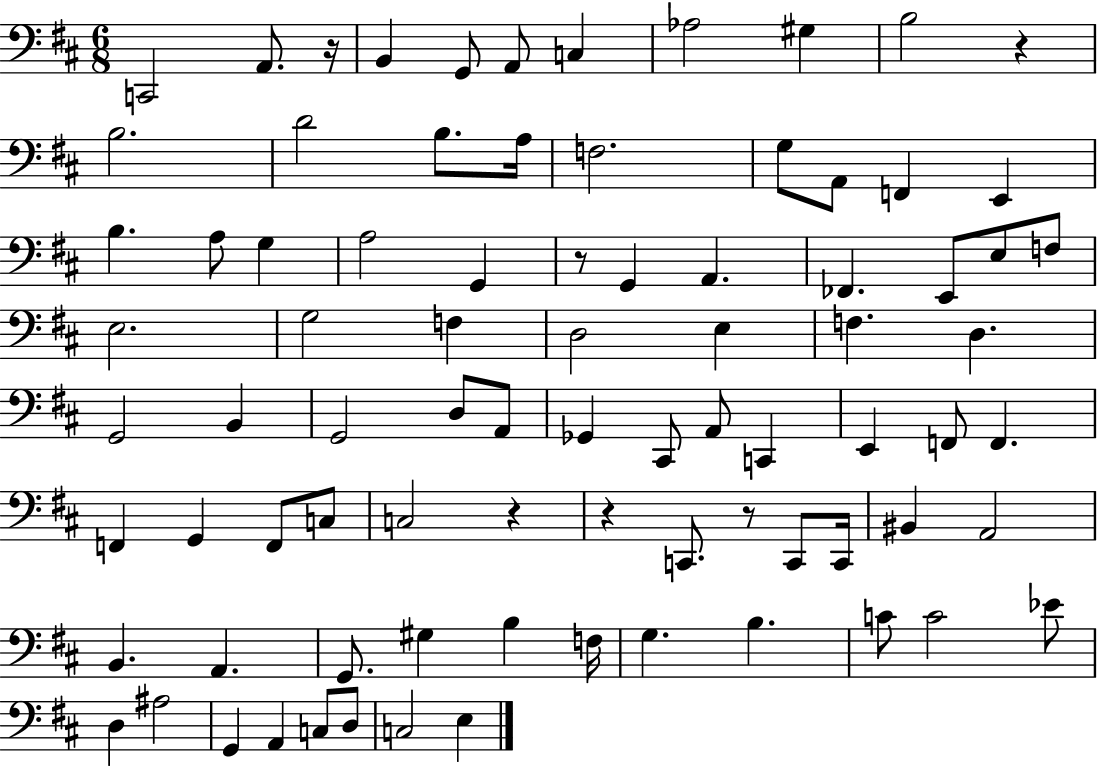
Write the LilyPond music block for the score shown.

{
  \clef bass
  \numericTimeSignature
  \time 6/8
  \key d \major
  c,2 a,8. r16 | b,4 g,8 a,8 c4 | aes2 gis4 | b2 r4 | \break b2. | d'2 b8. a16 | f2. | g8 a,8 f,4 e,4 | \break b4. a8 g4 | a2 g,4 | r8 g,4 a,4. | fes,4. e,8 e8 f8 | \break e2. | g2 f4 | d2 e4 | f4. d4. | \break g,2 b,4 | g,2 d8 a,8 | ges,4 cis,8 a,8 c,4 | e,4 f,8 f,4. | \break f,4 g,4 f,8 c8 | c2 r4 | r4 c,8. r8 c,8 c,16 | bis,4 a,2 | \break b,4. a,4. | g,8. gis4 b4 f16 | g4. b4. | c'8 c'2 ees'8 | \break d4 ais2 | g,4 a,4 c8 d8 | c2 e4 | \bar "|."
}